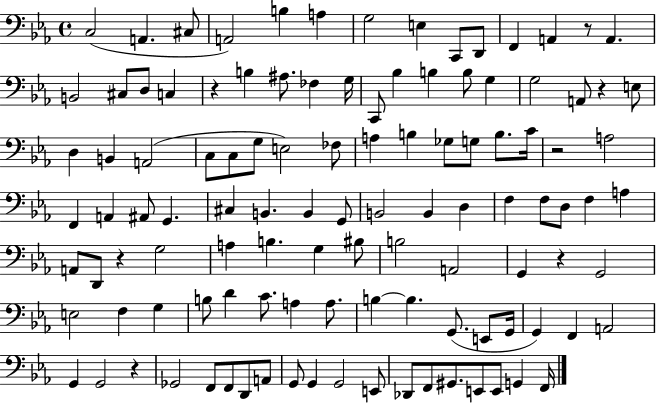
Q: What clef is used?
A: bass